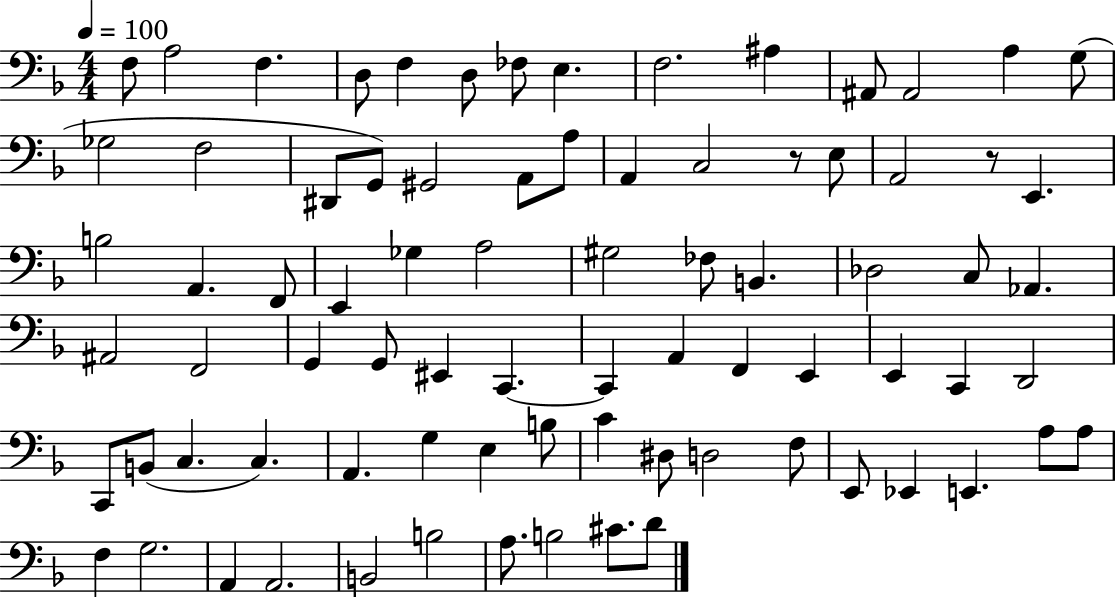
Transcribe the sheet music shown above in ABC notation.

X:1
T:
M:4/4
L:1/8
Q:1/4=100
K:F clef=bass
F, A,4 F,3 | D, F,2 D, _F, E,3 | F,6 ^A,2 | ^A,, ^A,,4 =A,2 (G, |
_G,4 F,4 | ^D,, G,,) ^G,,4 A,, A, | A,,2 C,4 z E, | A,,4 z E,,3 |
=B,4 A,,3 F,, | E,,2 _G,2 A,4 | ^G,4 _F, =B,,3 | _D,4 C, _A,,3 |
^A,,4 F,,4 | G,,2 G,, ^E,,2 C,,3- | C,,2 A,,2 F,,2 E,,2 | E,,2 C,,2 D,,4 |
C,, (=B,, C,3 C,3) | A,,3 G,2 E,2 =B, | C2 ^D, =D,4 F, | E,, _E,,2 =E,,3 A, A, |
F,2 G,6 | A,,2 A,,6 | =B,,4 =B,4 | A,3/2 =B,4 ^C3/2 D |]